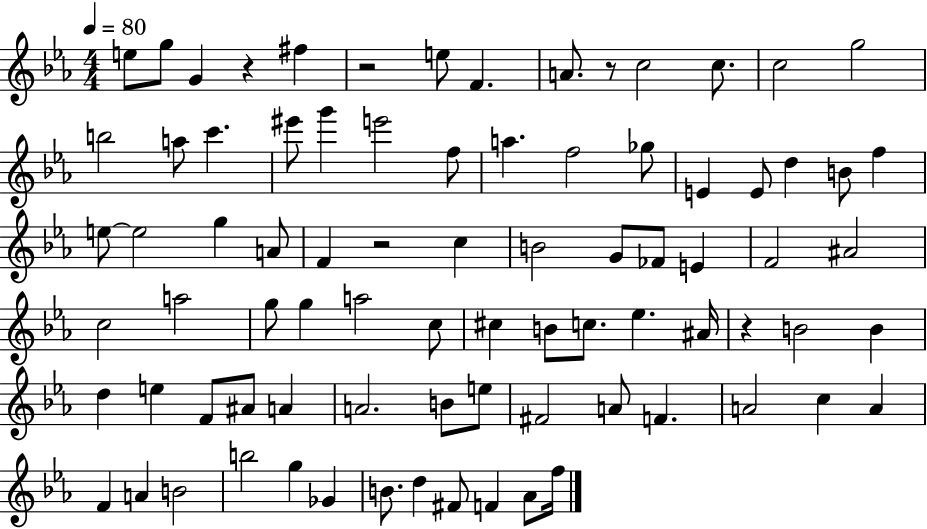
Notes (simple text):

E5/e G5/e G4/q R/q F#5/q R/h E5/e F4/q. A4/e. R/e C5/h C5/e. C5/h G5/h B5/h A5/e C6/q. E#6/e G6/q E6/h F5/e A5/q. F5/h Gb5/e E4/q E4/e D5/q B4/e F5/q E5/e E5/h G5/q A4/e F4/q R/h C5/q B4/h G4/e Fb4/e E4/q F4/h A#4/h C5/h A5/h G5/e G5/q A5/h C5/e C#5/q B4/e C5/e. Eb5/q. A#4/s R/q B4/h B4/q D5/q E5/q F4/e A#4/e A4/q A4/h. B4/e E5/e F#4/h A4/e F4/q. A4/h C5/q A4/q F4/q A4/q B4/h B5/h G5/q Gb4/q B4/e. D5/q F#4/e F4/q Ab4/e F5/s